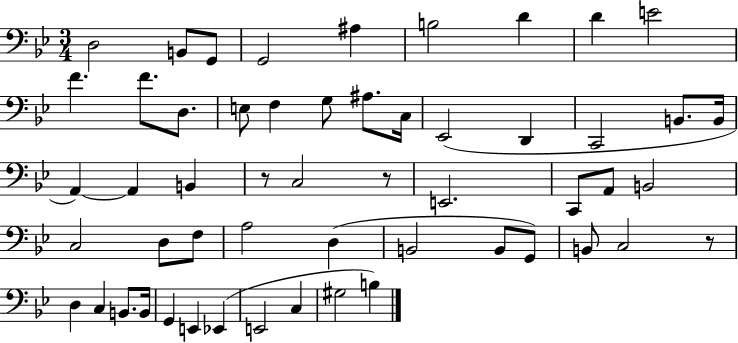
D3/h B2/e G2/e G2/h A#3/q B3/h D4/q D4/q E4/h F4/q. F4/e. D3/e. E3/e F3/q G3/e A#3/e. C3/s Eb2/h D2/q C2/h B2/e. B2/s A2/q A2/q B2/q R/e C3/h R/e E2/h. C2/e A2/e B2/h C3/h D3/e F3/e A3/h D3/q B2/h B2/e G2/e B2/e C3/h R/e D3/q C3/q B2/e. B2/s G2/q E2/q Eb2/q E2/h C3/q G#3/h B3/q